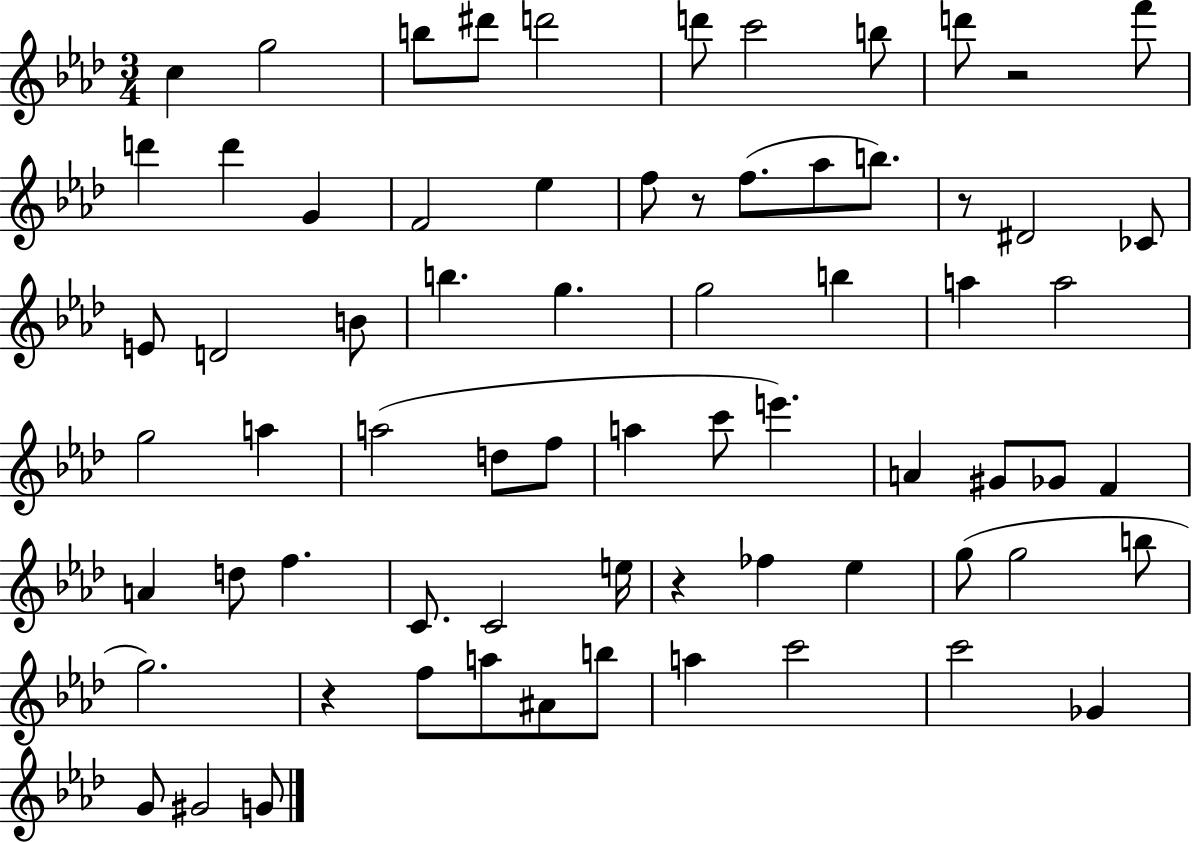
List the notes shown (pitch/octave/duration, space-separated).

C5/q G5/h B5/e D#6/e D6/h D6/e C6/h B5/e D6/e R/h F6/e D6/q D6/q G4/q F4/h Eb5/q F5/e R/e F5/e. Ab5/e B5/e. R/e D#4/h Cb4/e E4/e D4/h B4/e B5/q. G5/q. G5/h B5/q A5/q A5/h G5/h A5/q A5/h D5/e F5/e A5/q C6/e E6/q. A4/q G#4/e Gb4/e F4/q A4/q D5/e F5/q. C4/e. C4/h E5/s R/q Fb5/q Eb5/q G5/e G5/h B5/e G5/h. R/q F5/e A5/e A#4/e B5/e A5/q C6/h C6/h Gb4/q G4/e G#4/h G4/e